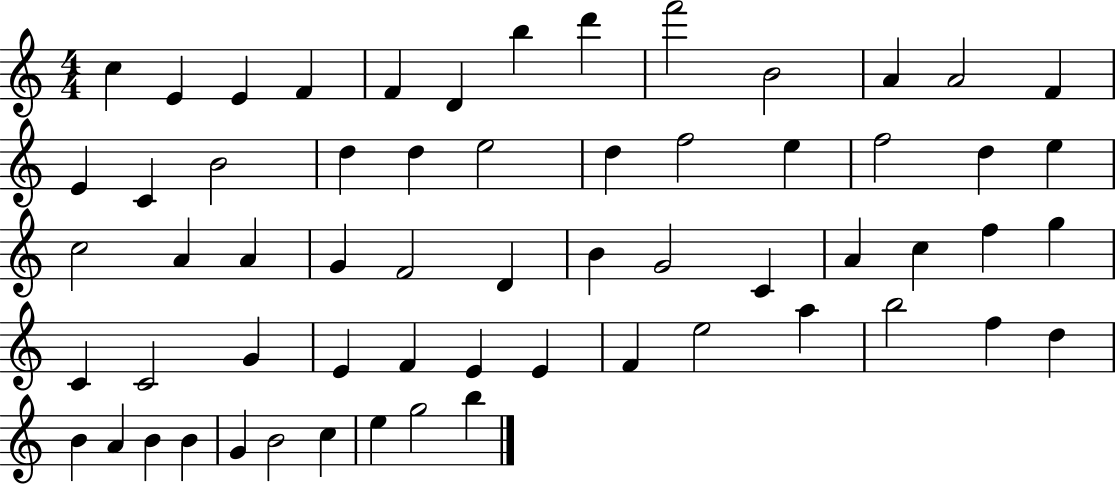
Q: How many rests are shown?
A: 0